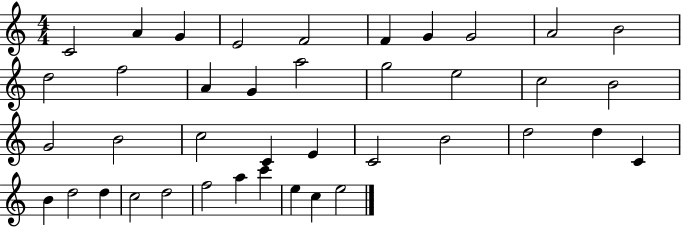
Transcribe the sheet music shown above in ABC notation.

X:1
T:
M:4/4
L:1/8
K:C
C4 A2 G2 | E4 F4 | F2 G2 G4 | A4 B4 |
d4 f4 | A2 G2 a4 | g4 e4 | c4 B4 |
G4 B4 | c4 C2 E2 | C4 B4 | d4 d2 C2 |
B2 d4 d2 | c4 d4 | f4 a2 c'2 | e2 c2 e4 |]